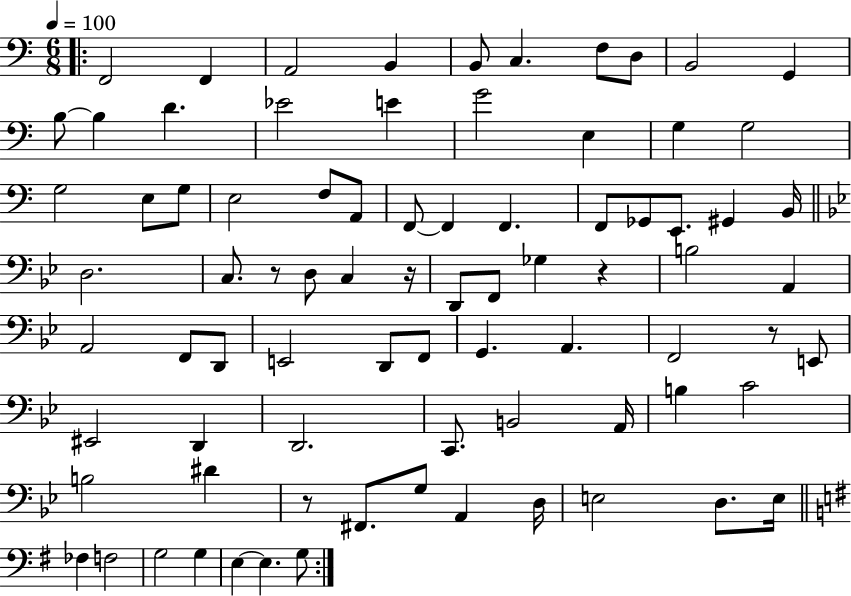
F2/h F2/q A2/h B2/q B2/e C3/q. F3/e D3/e B2/h G2/q B3/e B3/q D4/q. Eb4/h E4/q G4/h E3/q G3/q G3/h G3/h E3/e G3/e E3/h F3/e A2/e F2/e F2/q F2/q. F2/e Gb2/e E2/e. G#2/q B2/s D3/h. C3/e. R/e D3/e C3/q R/s D2/e F2/e Gb3/q R/q B3/h A2/q A2/h F2/e D2/e E2/h D2/e F2/e G2/q. A2/q. F2/h R/e E2/e E#2/h D2/q D2/h. C2/e. B2/h A2/s B3/q C4/h B3/h D#4/q R/e F#2/e. G3/e A2/q D3/s E3/h D3/e. E3/s Fb3/q F3/h G3/h G3/q E3/q E3/q. G3/e